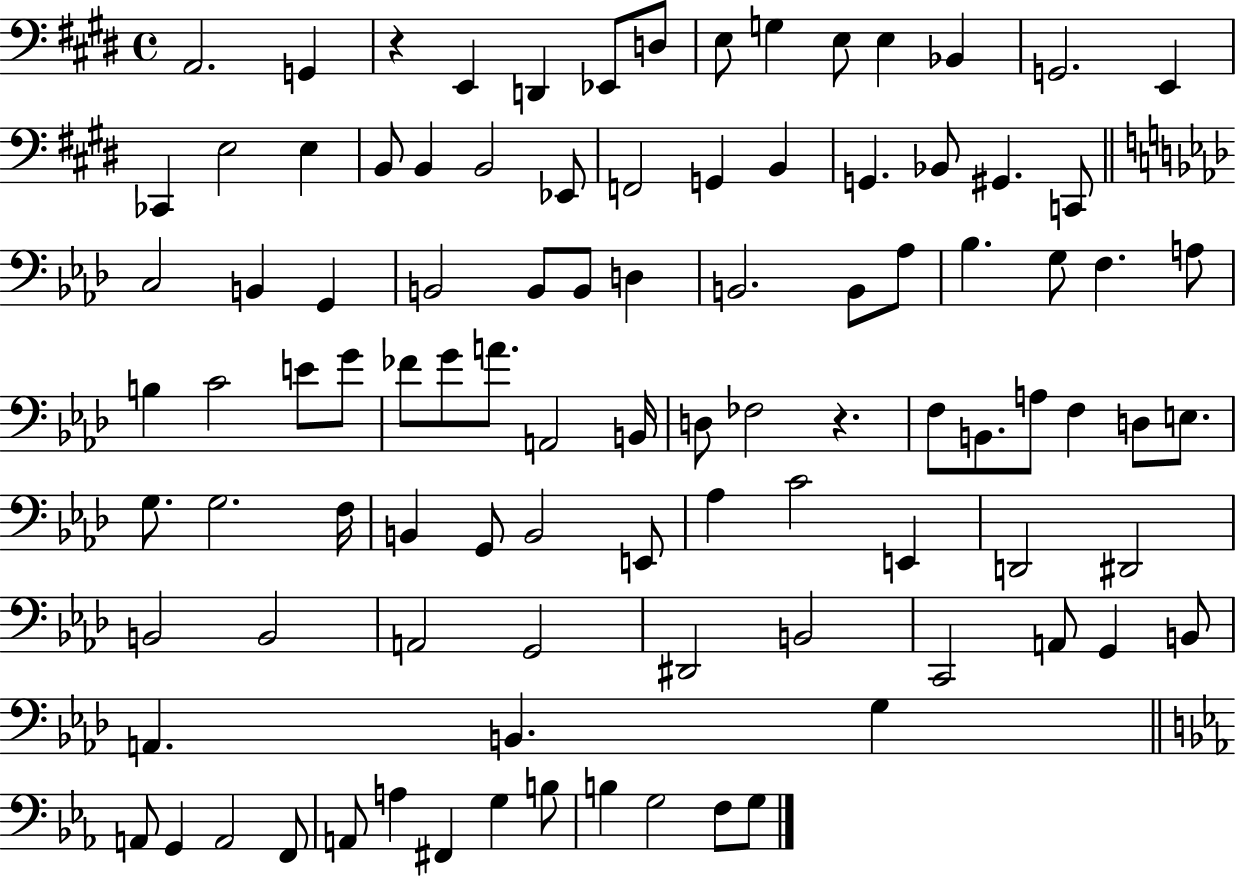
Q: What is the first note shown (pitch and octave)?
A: A2